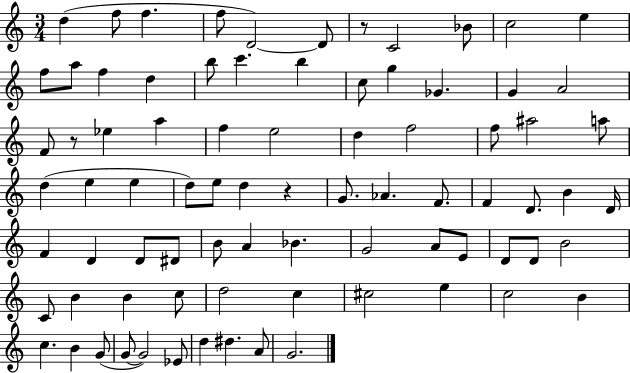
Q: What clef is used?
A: treble